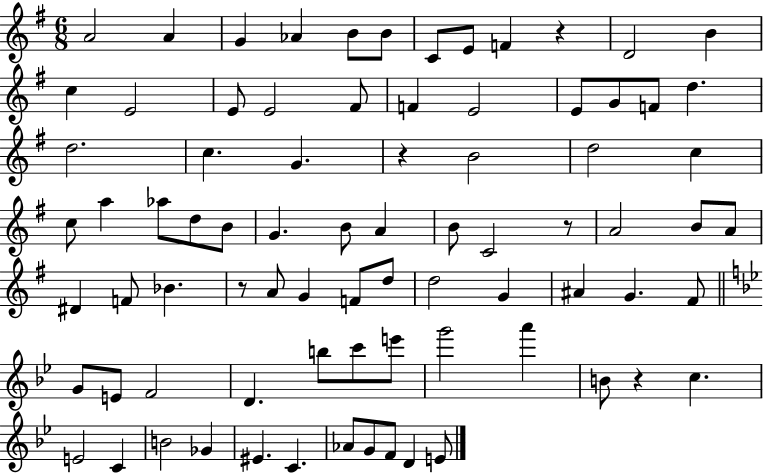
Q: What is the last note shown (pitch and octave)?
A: E4